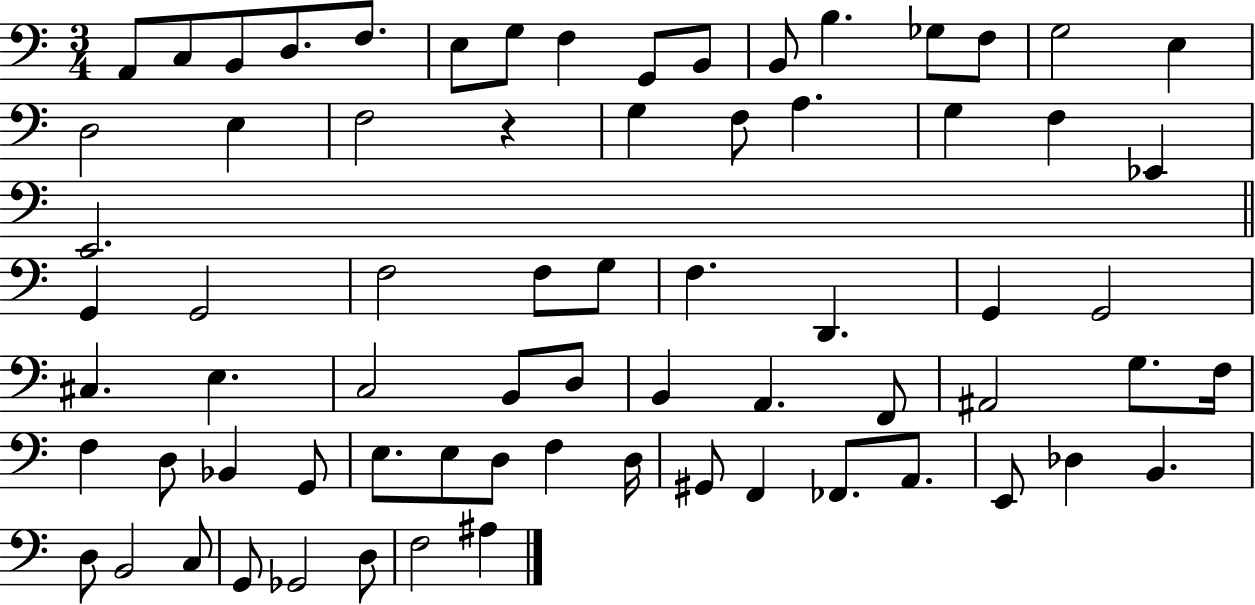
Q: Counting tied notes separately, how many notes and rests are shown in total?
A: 71